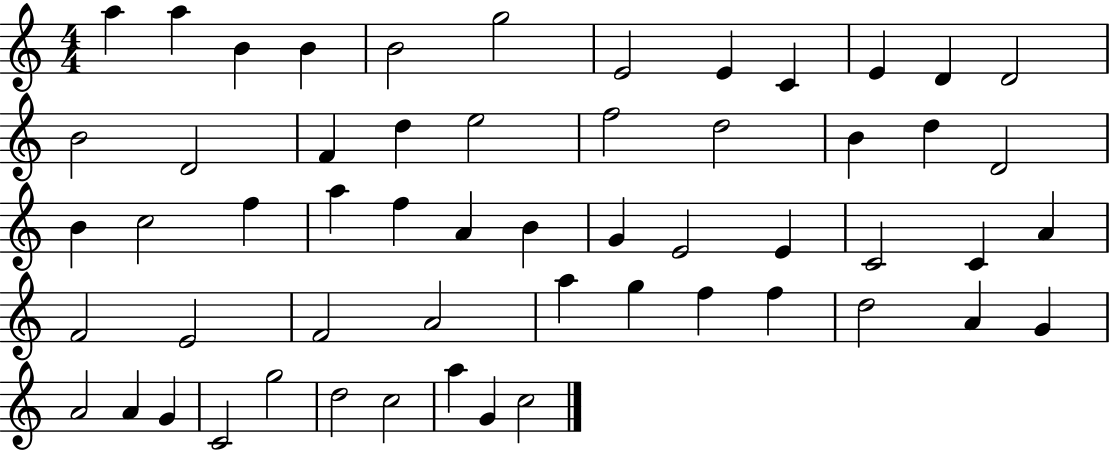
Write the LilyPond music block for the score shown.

{
  \clef treble
  \numericTimeSignature
  \time 4/4
  \key c \major
  a''4 a''4 b'4 b'4 | b'2 g''2 | e'2 e'4 c'4 | e'4 d'4 d'2 | \break b'2 d'2 | f'4 d''4 e''2 | f''2 d''2 | b'4 d''4 d'2 | \break b'4 c''2 f''4 | a''4 f''4 a'4 b'4 | g'4 e'2 e'4 | c'2 c'4 a'4 | \break f'2 e'2 | f'2 a'2 | a''4 g''4 f''4 f''4 | d''2 a'4 g'4 | \break a'2 a'4 g'4 | c'2 g''2 | d''2 c''2 | a''4 g'4 c''2 | \break \bar "|."
}